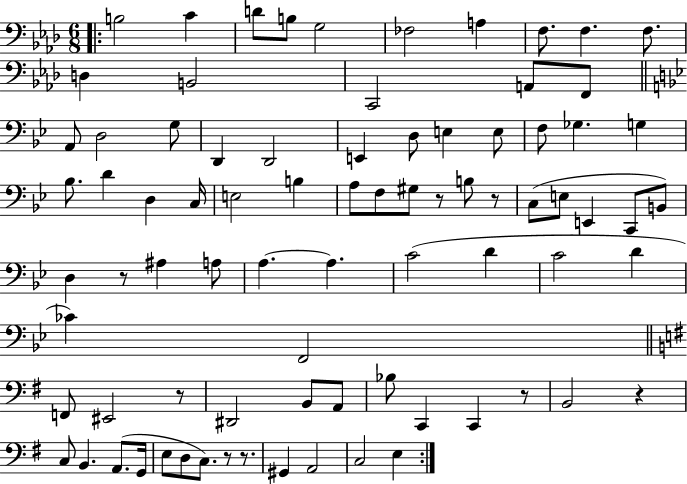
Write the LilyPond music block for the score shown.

{
  \clef bass
  \numericTimeSignature
  \time 6/8
  \key aes \major
  \repeat volta 2 { \bar ".|:" b2 c'4 | d'8 b8 g2 | fes2 a4 | f8. f4. f8. | \break d4 b,2 | c,2 a,8 f,8 | \bar "||" \break \key bes \major a,8 d2 g8 | d,4 d,2 | e,4 d8 e4 e8 | f8 ges4. g4 | \break bes8. d'4 d4 c16 | e2 b4 | a8 f8 gis8 r8 b8 r8 | c8( e8 e,4 c,8 b,8) | \break d4 r8 ais4 a8 | a4.~ a4. | c'2( d'4 | c'2 d'4 | \break ces'4) f,2 | \bar "||" \break \key e \minor f,8 eis,2 r8 | dis,2 b,8 a,8 | bes8 c,4 c,4 r8 | b,2 r4 | \break c8 b,4. a,8.( g,16 | e8 d8 c8.) r8 r8. | gis,4 a,2 | c2 e4 | \break }
}